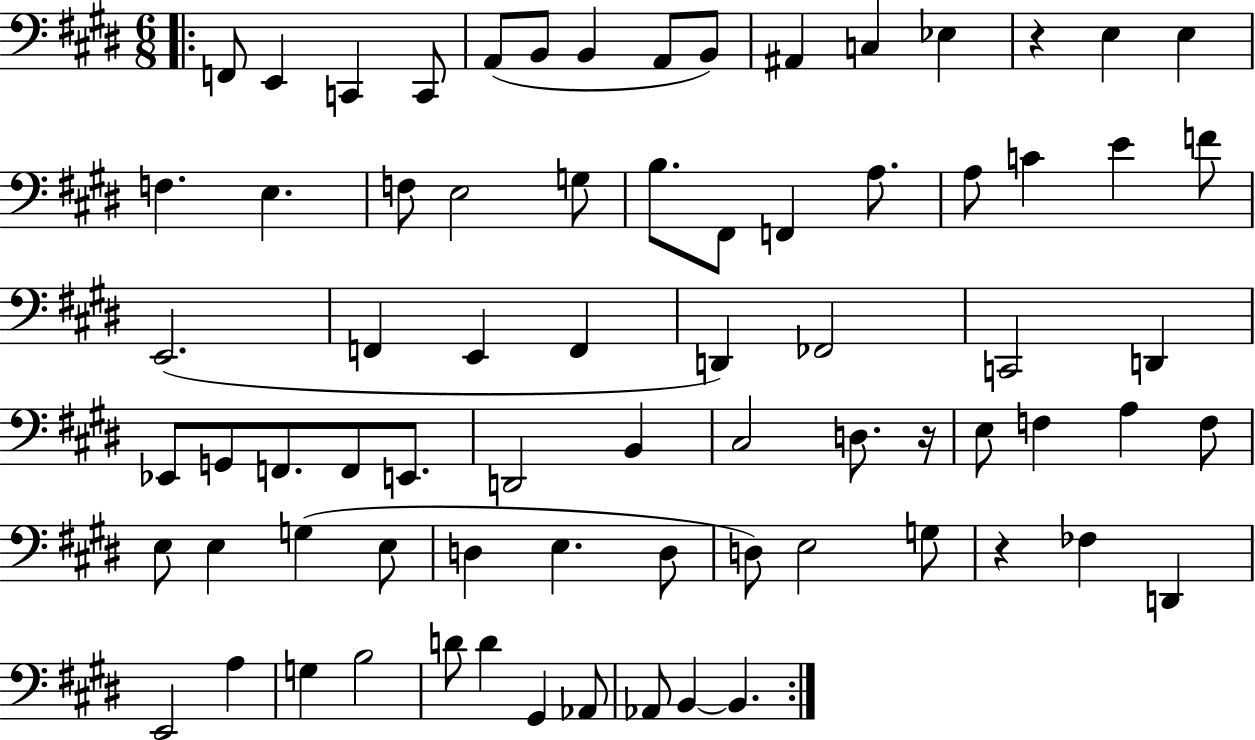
{
  \clef bass
  \numericTimeSignature
  \time 6/8
  \key e \major
  \repeat volta 2 { \bar ".|:" f,8 e,4 c,4 c,8 | a,8( b,8 b,4 a,8 b,8) | ais,4 c4 ees4 | r4 e4 e4 | \break f4. e4. | f8 e2 g8 | b8. fis,8 f,4 a8. | a8 c'4 e'4 f'8 | \break e,2.( | f,4 e,4 f,4 | d,4) fes,2 | c,2 d,4 | \break ees,8 g,8 f,8. f,8 e,8. | d,2 b,4 | cis2 d8. r16 | e8 f4 a4 f8 | \break e8 e4 g4( e8 | d4 e4. d8 | d8) e2 g8 | r4 fes4 d,4 | \break e,2 a4 | g4 b2 | d'8 d'4 gis,4 aes,8 | aes,8 b,4~ b,4. | \break }
}